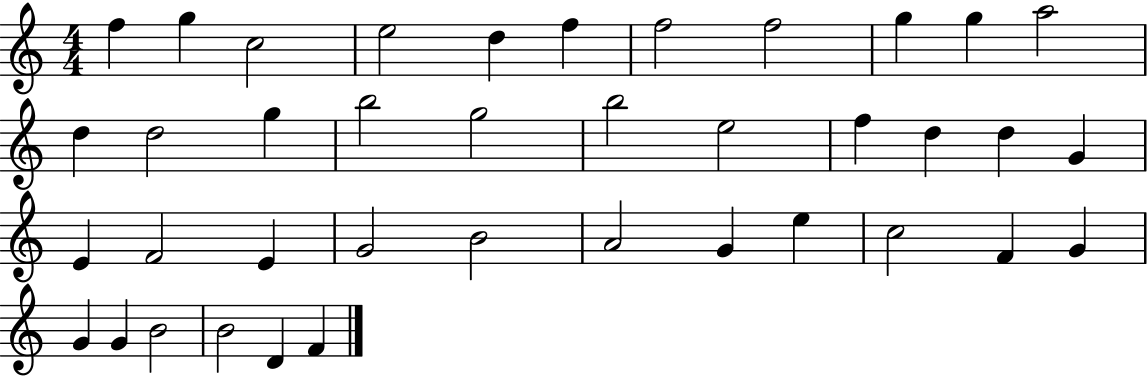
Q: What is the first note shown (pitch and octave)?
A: F5